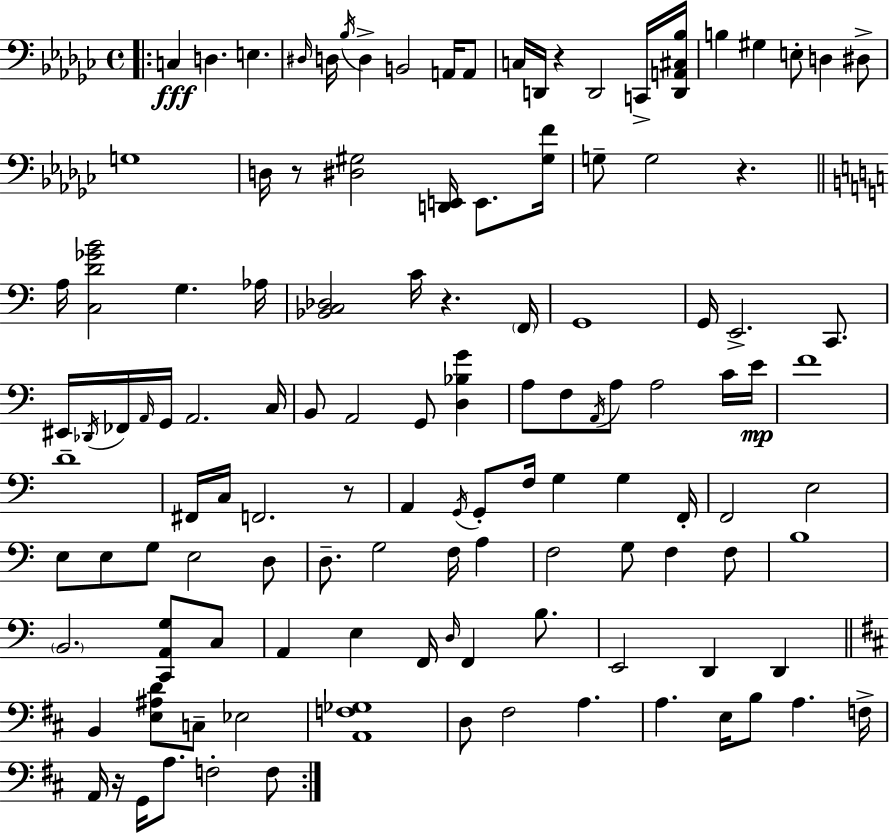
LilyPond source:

{
  \clef bass
  \time 4/4
  \defaultTimeSignature
  \key ees \minor
  \repeat volta 2 { \bar ".|:" c4\fff d4. e4. | \grace { dis16 } d16 \acciaccatura { bes16 } d4-> b,2 a,16 a,8 | c16 d,16 r4 d,2 c,16-> <d, a, cis bes>16 | b4 gis4 e8-. d4 dis8-> | \break g1 | d16 r8 <dis gis>2 <d, e,>16 e,8. <gis f'>16 | g8-- g2 r4. | \bar "||" \break \key c \major a16 <c d' ges' b'>2 g4. aes16 | <bes, c des>2 c'16 r4. \parenthesize f,16 | g,1 | g,16 e,2.-> c,8. | \break eis,16 \acciaccatura { des,16 } fes,16 \grace { a,16 } g,16 a,2. c16 | b,8 a,2 g,8 <d bes g'>4 | a8 f8 \acciaccatura { a,16 } a8 a2 c'16 e'16\mp | f'1 | \break d'1-- | fis,16 c16 f,2. r8 | a,4 \acciaccatura { g,16 } g,8-. f16 g4 g4 f,16-. | f,2 e2 | \break e8 e8 g8 e2 d8 | d8.-- g2 f16 a4 | f2 g8 f4 f8 | b1 | \break \parenthesize b,2. <c, a, g>8 c8 | a,4 e4 f,16 \grace { d16 } f,4 b8. | e,2 d,4 d,4 | \bar "||" \break \key d \major b,4 <e ais d'>8 c8-- ees2 | <a, f ges>1 | d8 fis2 a4. | a4. e16 b8 a4. f16-> | \break a,16 r16 g,16 a8. f2-. f8 | }
}